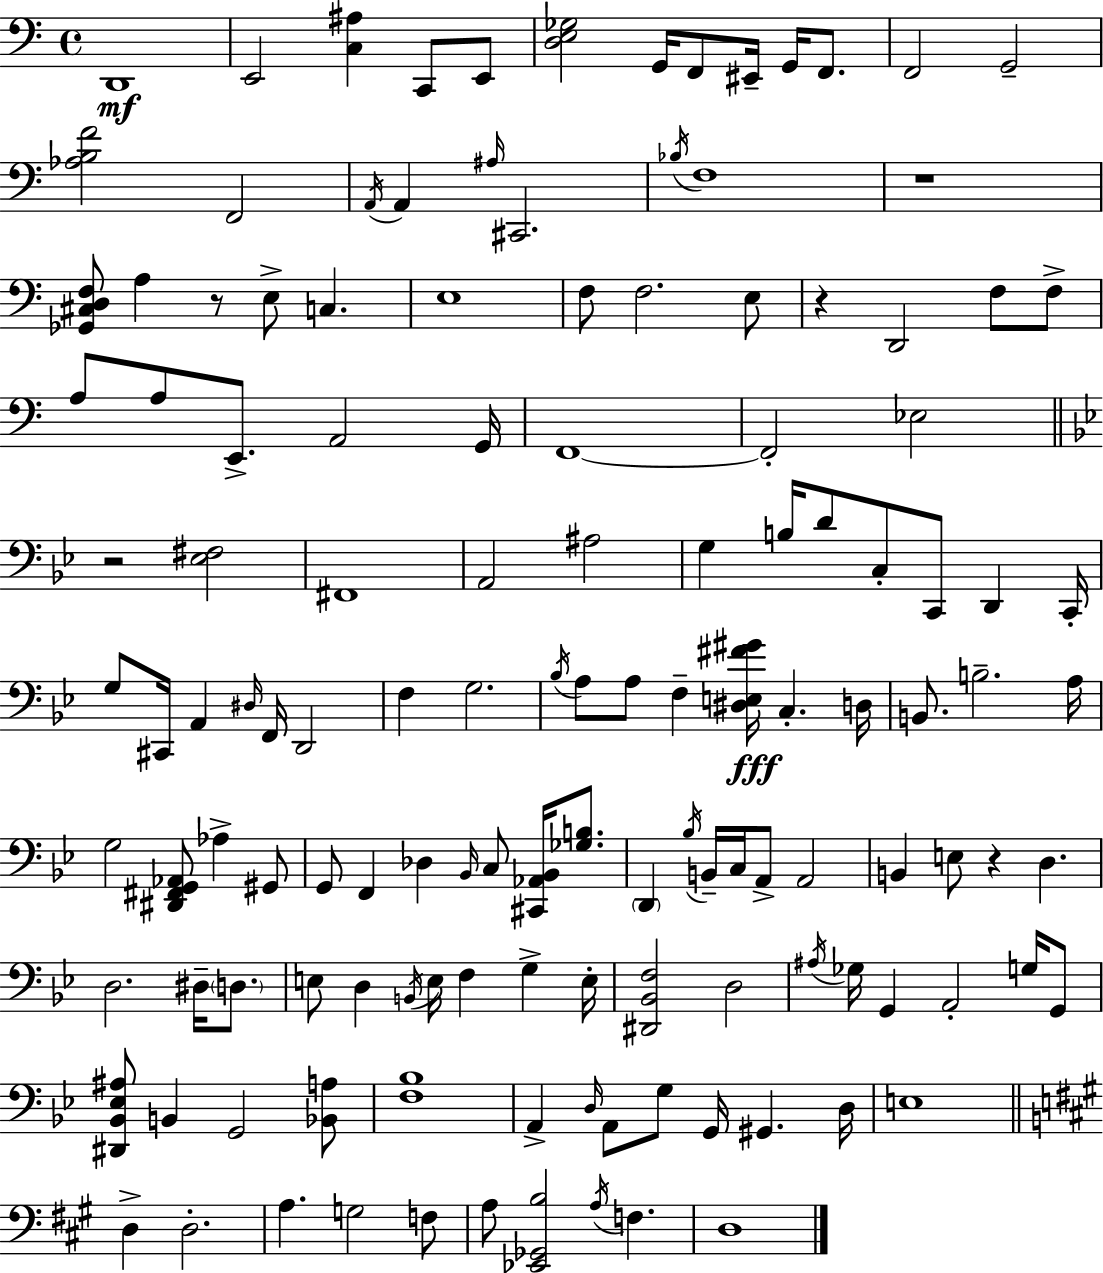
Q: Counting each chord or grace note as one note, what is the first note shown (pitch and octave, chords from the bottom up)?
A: D2